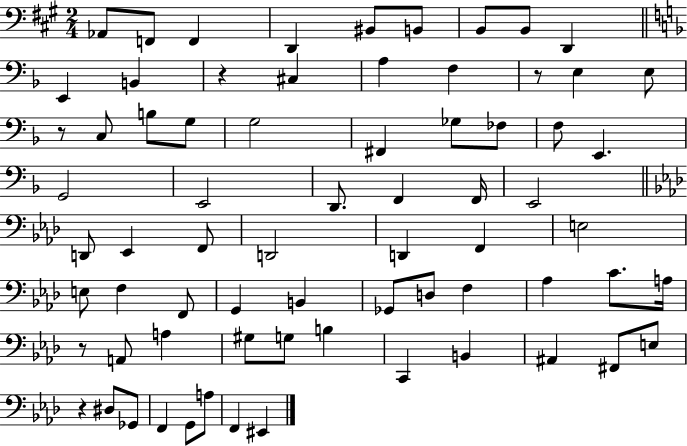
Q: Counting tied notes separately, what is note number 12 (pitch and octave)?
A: C#3